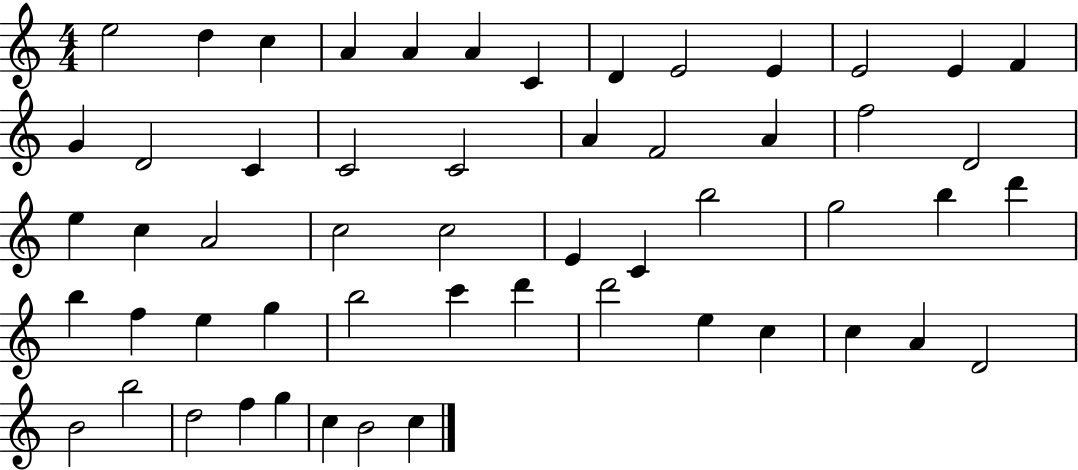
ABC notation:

X:1
T:
M:4/4
L:1/8
K:C
e4 d2 c2 | A2 A2 A2 C2 | D2 E4 E2 | E4 E2 F2 |
G2 D4 C2 | C4 C4 | A2 F4 A2 | f4 D4 |
e2 c2 A4 | c4 c4 | E2 C2 b4 | g4 b2 d'2 |
b2 f2 e2 g2 | b4 c'2 d'2 | d'4 e2 c2 | c2 A2 D4 |
B4 b4 | d4 f2 g2 | c2 B4 c2 |]